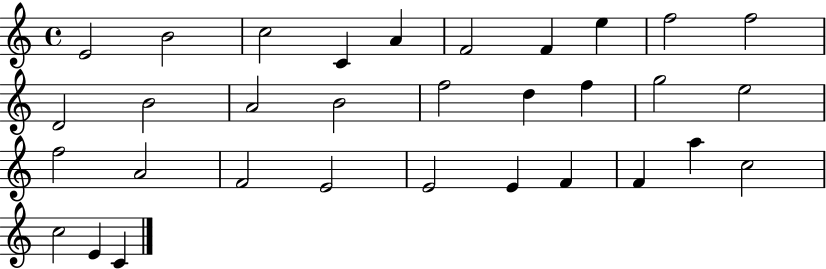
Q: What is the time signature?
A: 4/4